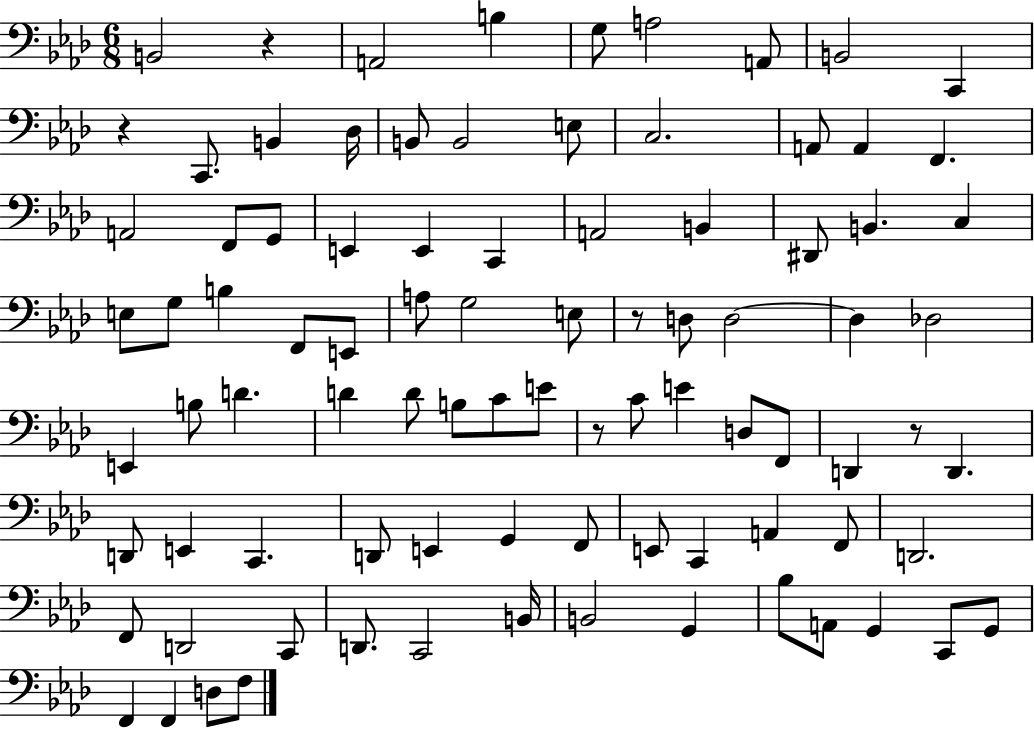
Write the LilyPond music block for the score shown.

{
  \clef bass
  \numericTimeSignature
  \time 6/8
  \key aes \major
  b,2 r4 | a,2 b4 | g8 a2 a,8 | b,2 c,4 | \break r4 c,8. b,4 des16 | b,8 b,2 e8 | c2. | a,8 a,4 f,4. | \break a,2 f,8 g,8 | e,4 e,4 c,4 | a,2 b,4 | dis,8 b,4. c4 | \break e8 g8 b4 f,8 e,8 | a8 g2 e8 | r8 d8 d2~ | d4 des2 | \break e,4 b8 d'4. | d'4 d'8 b8 c'8 e'8 | r8 c'8 e'4 d8 f,8 | d,4 r8 d,4. | \break d,8 e,4 c,4. | d,8 e,4 g,4 f,8 | e,8 c,4 a,4 f,8 | d,2. | \break f,8 d,2 c,8 | d,8. c,2 b,16 | b,2 g,4 | bes8 a,8 g,4 c,8 g,8 | \break f,4 f,4 d8 f8 | \bar "|."
}